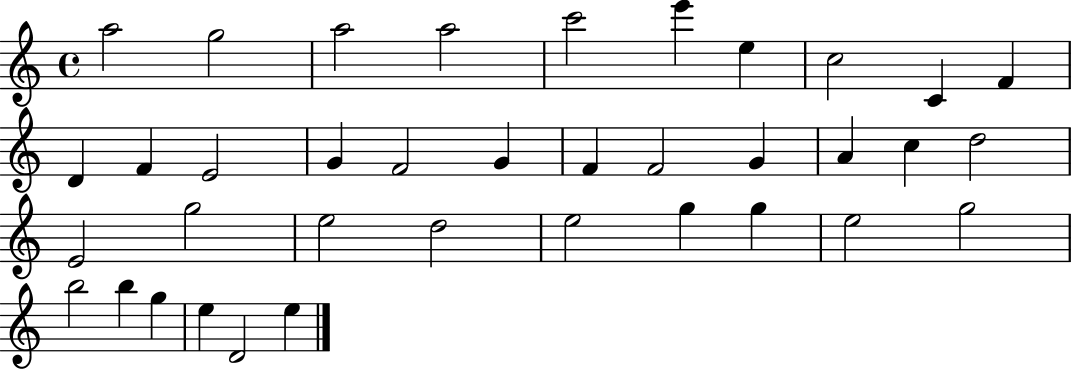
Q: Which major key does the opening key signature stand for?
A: C major